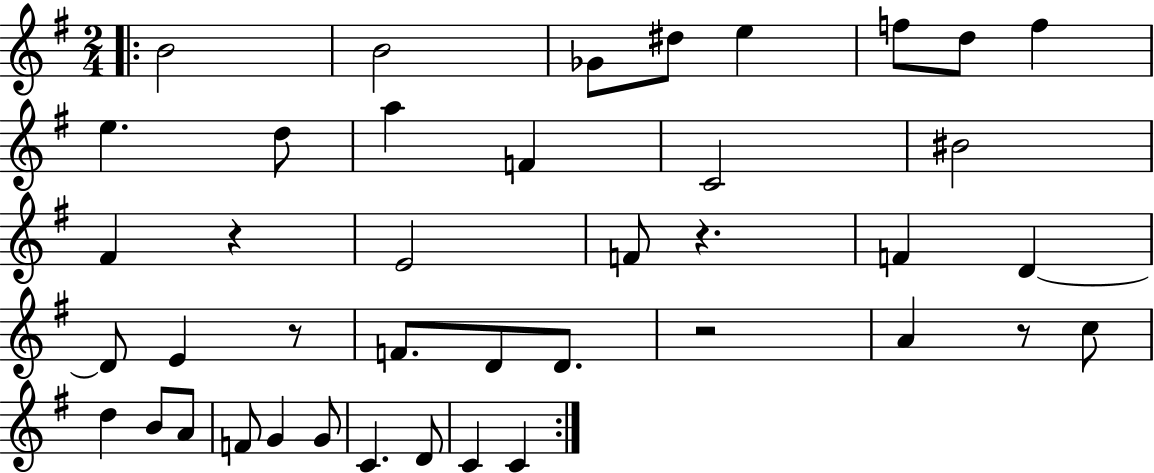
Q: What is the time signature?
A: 2/4